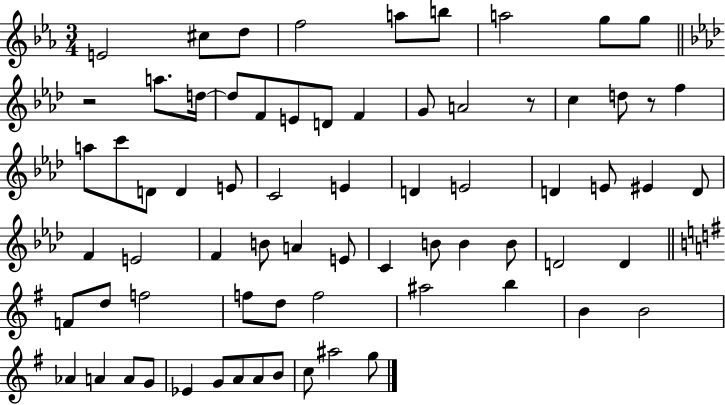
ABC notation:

X:1
T:
M:3/4
L:1/8
K:Eb
=E4 ^c d | f4 =a =b | =a4 g g ||
K:Ab
z4 =a3/2 =d/2- | =d F =E =D F2 | G =A4 z | c2 =d z f2 |
=a c' =D =D2 =E | C4 =E2 | =D2 =E4 | =D2 =E ^E2 =D |
F2 =E4 | F2 =B =A2 =E | C2 =B =B2 =B | =D4 =D2 ||
K:G
=F d =f4 | =f d =f4 | ^a4 b2 | B2 B4 |
_A2 =A2 =A G | _E2 G A A B | c ^a4 g |]